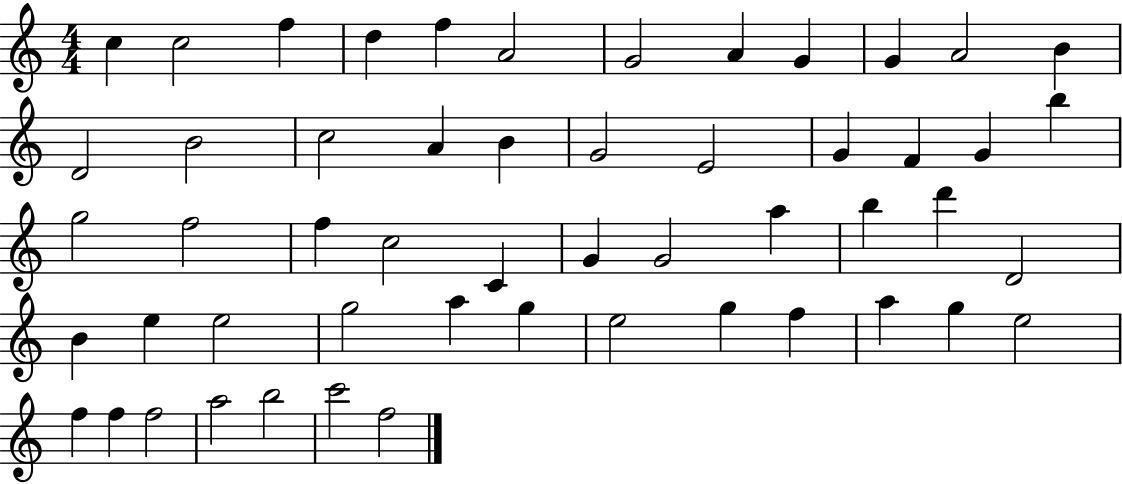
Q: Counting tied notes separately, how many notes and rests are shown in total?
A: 53